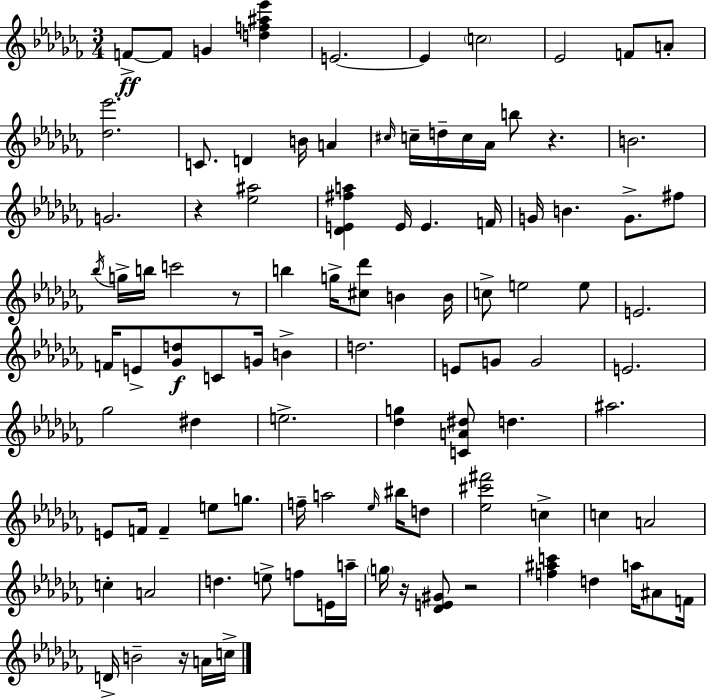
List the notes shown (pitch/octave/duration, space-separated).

F4/e F4/e G4/q [D5,F5,A#5,Eb6]/q E4/h. E4/q C5/h Eb4/h F4/e A4/e [Db5,Eb6]/h. C4/e. D4/q B4/s A4/q {C#5/s} C5/s D5/s C5/s Ab4/s B5/e R/q. B4/h. G4/h. R/q [Eb5,A#5]/h [Db4,E4,F#5,A5]/q E4/s E4/q. F4/s G4/s B4/q. G4/e. F#5/e {Bb5/s} G5/s B5/s C6/h R/e B5/q G5/s [C#5,Db6]/e B4/q B4/s C5/e E5/h E5/e E4/h. F4/s E4/e [Gb4,D5]/e C4/e G4/s B4/q D5/h. E4/e G4/e G4/h E4/h. Gb5/h D#5/q E5/h. [Db5,G5]/q [C4,A4,D#5]/e D5/q. A#5/h. E4/e F4/s F4/q E5/e G5/e. F5/s A5/h {Eb5/s} B#5/s D5/e [Eb5,C#6,F#6]/h C5/q C5/q A4/h C5/q A4/h D5/q. E5/e F5/e E4/s A5/s G5/s R/s [Db4,E4,G#4]/e R/h [F5,A#5,C6]/q D5/q A5/s A#4/e F4/s D4/s B4/h R/s A4/s C5/s